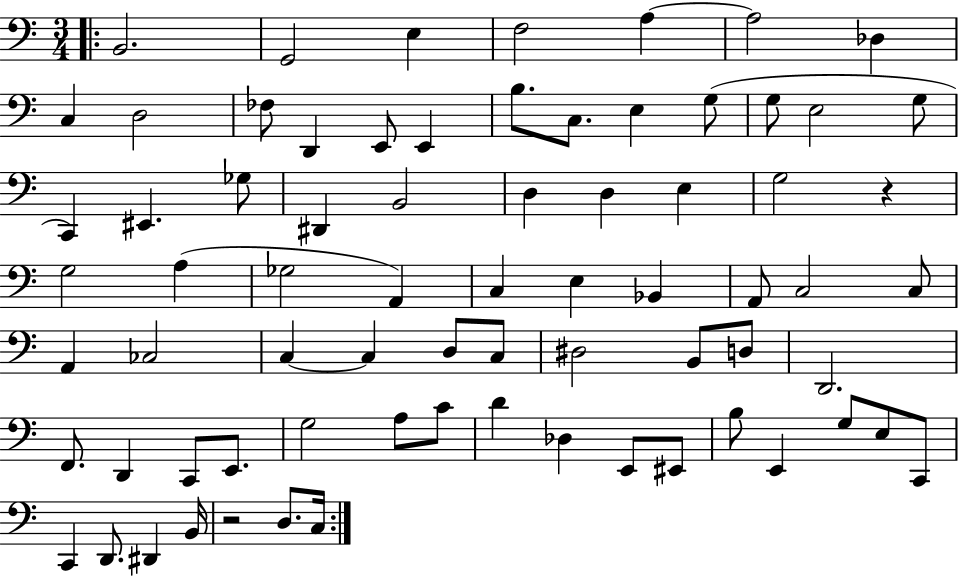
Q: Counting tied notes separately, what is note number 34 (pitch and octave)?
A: C3